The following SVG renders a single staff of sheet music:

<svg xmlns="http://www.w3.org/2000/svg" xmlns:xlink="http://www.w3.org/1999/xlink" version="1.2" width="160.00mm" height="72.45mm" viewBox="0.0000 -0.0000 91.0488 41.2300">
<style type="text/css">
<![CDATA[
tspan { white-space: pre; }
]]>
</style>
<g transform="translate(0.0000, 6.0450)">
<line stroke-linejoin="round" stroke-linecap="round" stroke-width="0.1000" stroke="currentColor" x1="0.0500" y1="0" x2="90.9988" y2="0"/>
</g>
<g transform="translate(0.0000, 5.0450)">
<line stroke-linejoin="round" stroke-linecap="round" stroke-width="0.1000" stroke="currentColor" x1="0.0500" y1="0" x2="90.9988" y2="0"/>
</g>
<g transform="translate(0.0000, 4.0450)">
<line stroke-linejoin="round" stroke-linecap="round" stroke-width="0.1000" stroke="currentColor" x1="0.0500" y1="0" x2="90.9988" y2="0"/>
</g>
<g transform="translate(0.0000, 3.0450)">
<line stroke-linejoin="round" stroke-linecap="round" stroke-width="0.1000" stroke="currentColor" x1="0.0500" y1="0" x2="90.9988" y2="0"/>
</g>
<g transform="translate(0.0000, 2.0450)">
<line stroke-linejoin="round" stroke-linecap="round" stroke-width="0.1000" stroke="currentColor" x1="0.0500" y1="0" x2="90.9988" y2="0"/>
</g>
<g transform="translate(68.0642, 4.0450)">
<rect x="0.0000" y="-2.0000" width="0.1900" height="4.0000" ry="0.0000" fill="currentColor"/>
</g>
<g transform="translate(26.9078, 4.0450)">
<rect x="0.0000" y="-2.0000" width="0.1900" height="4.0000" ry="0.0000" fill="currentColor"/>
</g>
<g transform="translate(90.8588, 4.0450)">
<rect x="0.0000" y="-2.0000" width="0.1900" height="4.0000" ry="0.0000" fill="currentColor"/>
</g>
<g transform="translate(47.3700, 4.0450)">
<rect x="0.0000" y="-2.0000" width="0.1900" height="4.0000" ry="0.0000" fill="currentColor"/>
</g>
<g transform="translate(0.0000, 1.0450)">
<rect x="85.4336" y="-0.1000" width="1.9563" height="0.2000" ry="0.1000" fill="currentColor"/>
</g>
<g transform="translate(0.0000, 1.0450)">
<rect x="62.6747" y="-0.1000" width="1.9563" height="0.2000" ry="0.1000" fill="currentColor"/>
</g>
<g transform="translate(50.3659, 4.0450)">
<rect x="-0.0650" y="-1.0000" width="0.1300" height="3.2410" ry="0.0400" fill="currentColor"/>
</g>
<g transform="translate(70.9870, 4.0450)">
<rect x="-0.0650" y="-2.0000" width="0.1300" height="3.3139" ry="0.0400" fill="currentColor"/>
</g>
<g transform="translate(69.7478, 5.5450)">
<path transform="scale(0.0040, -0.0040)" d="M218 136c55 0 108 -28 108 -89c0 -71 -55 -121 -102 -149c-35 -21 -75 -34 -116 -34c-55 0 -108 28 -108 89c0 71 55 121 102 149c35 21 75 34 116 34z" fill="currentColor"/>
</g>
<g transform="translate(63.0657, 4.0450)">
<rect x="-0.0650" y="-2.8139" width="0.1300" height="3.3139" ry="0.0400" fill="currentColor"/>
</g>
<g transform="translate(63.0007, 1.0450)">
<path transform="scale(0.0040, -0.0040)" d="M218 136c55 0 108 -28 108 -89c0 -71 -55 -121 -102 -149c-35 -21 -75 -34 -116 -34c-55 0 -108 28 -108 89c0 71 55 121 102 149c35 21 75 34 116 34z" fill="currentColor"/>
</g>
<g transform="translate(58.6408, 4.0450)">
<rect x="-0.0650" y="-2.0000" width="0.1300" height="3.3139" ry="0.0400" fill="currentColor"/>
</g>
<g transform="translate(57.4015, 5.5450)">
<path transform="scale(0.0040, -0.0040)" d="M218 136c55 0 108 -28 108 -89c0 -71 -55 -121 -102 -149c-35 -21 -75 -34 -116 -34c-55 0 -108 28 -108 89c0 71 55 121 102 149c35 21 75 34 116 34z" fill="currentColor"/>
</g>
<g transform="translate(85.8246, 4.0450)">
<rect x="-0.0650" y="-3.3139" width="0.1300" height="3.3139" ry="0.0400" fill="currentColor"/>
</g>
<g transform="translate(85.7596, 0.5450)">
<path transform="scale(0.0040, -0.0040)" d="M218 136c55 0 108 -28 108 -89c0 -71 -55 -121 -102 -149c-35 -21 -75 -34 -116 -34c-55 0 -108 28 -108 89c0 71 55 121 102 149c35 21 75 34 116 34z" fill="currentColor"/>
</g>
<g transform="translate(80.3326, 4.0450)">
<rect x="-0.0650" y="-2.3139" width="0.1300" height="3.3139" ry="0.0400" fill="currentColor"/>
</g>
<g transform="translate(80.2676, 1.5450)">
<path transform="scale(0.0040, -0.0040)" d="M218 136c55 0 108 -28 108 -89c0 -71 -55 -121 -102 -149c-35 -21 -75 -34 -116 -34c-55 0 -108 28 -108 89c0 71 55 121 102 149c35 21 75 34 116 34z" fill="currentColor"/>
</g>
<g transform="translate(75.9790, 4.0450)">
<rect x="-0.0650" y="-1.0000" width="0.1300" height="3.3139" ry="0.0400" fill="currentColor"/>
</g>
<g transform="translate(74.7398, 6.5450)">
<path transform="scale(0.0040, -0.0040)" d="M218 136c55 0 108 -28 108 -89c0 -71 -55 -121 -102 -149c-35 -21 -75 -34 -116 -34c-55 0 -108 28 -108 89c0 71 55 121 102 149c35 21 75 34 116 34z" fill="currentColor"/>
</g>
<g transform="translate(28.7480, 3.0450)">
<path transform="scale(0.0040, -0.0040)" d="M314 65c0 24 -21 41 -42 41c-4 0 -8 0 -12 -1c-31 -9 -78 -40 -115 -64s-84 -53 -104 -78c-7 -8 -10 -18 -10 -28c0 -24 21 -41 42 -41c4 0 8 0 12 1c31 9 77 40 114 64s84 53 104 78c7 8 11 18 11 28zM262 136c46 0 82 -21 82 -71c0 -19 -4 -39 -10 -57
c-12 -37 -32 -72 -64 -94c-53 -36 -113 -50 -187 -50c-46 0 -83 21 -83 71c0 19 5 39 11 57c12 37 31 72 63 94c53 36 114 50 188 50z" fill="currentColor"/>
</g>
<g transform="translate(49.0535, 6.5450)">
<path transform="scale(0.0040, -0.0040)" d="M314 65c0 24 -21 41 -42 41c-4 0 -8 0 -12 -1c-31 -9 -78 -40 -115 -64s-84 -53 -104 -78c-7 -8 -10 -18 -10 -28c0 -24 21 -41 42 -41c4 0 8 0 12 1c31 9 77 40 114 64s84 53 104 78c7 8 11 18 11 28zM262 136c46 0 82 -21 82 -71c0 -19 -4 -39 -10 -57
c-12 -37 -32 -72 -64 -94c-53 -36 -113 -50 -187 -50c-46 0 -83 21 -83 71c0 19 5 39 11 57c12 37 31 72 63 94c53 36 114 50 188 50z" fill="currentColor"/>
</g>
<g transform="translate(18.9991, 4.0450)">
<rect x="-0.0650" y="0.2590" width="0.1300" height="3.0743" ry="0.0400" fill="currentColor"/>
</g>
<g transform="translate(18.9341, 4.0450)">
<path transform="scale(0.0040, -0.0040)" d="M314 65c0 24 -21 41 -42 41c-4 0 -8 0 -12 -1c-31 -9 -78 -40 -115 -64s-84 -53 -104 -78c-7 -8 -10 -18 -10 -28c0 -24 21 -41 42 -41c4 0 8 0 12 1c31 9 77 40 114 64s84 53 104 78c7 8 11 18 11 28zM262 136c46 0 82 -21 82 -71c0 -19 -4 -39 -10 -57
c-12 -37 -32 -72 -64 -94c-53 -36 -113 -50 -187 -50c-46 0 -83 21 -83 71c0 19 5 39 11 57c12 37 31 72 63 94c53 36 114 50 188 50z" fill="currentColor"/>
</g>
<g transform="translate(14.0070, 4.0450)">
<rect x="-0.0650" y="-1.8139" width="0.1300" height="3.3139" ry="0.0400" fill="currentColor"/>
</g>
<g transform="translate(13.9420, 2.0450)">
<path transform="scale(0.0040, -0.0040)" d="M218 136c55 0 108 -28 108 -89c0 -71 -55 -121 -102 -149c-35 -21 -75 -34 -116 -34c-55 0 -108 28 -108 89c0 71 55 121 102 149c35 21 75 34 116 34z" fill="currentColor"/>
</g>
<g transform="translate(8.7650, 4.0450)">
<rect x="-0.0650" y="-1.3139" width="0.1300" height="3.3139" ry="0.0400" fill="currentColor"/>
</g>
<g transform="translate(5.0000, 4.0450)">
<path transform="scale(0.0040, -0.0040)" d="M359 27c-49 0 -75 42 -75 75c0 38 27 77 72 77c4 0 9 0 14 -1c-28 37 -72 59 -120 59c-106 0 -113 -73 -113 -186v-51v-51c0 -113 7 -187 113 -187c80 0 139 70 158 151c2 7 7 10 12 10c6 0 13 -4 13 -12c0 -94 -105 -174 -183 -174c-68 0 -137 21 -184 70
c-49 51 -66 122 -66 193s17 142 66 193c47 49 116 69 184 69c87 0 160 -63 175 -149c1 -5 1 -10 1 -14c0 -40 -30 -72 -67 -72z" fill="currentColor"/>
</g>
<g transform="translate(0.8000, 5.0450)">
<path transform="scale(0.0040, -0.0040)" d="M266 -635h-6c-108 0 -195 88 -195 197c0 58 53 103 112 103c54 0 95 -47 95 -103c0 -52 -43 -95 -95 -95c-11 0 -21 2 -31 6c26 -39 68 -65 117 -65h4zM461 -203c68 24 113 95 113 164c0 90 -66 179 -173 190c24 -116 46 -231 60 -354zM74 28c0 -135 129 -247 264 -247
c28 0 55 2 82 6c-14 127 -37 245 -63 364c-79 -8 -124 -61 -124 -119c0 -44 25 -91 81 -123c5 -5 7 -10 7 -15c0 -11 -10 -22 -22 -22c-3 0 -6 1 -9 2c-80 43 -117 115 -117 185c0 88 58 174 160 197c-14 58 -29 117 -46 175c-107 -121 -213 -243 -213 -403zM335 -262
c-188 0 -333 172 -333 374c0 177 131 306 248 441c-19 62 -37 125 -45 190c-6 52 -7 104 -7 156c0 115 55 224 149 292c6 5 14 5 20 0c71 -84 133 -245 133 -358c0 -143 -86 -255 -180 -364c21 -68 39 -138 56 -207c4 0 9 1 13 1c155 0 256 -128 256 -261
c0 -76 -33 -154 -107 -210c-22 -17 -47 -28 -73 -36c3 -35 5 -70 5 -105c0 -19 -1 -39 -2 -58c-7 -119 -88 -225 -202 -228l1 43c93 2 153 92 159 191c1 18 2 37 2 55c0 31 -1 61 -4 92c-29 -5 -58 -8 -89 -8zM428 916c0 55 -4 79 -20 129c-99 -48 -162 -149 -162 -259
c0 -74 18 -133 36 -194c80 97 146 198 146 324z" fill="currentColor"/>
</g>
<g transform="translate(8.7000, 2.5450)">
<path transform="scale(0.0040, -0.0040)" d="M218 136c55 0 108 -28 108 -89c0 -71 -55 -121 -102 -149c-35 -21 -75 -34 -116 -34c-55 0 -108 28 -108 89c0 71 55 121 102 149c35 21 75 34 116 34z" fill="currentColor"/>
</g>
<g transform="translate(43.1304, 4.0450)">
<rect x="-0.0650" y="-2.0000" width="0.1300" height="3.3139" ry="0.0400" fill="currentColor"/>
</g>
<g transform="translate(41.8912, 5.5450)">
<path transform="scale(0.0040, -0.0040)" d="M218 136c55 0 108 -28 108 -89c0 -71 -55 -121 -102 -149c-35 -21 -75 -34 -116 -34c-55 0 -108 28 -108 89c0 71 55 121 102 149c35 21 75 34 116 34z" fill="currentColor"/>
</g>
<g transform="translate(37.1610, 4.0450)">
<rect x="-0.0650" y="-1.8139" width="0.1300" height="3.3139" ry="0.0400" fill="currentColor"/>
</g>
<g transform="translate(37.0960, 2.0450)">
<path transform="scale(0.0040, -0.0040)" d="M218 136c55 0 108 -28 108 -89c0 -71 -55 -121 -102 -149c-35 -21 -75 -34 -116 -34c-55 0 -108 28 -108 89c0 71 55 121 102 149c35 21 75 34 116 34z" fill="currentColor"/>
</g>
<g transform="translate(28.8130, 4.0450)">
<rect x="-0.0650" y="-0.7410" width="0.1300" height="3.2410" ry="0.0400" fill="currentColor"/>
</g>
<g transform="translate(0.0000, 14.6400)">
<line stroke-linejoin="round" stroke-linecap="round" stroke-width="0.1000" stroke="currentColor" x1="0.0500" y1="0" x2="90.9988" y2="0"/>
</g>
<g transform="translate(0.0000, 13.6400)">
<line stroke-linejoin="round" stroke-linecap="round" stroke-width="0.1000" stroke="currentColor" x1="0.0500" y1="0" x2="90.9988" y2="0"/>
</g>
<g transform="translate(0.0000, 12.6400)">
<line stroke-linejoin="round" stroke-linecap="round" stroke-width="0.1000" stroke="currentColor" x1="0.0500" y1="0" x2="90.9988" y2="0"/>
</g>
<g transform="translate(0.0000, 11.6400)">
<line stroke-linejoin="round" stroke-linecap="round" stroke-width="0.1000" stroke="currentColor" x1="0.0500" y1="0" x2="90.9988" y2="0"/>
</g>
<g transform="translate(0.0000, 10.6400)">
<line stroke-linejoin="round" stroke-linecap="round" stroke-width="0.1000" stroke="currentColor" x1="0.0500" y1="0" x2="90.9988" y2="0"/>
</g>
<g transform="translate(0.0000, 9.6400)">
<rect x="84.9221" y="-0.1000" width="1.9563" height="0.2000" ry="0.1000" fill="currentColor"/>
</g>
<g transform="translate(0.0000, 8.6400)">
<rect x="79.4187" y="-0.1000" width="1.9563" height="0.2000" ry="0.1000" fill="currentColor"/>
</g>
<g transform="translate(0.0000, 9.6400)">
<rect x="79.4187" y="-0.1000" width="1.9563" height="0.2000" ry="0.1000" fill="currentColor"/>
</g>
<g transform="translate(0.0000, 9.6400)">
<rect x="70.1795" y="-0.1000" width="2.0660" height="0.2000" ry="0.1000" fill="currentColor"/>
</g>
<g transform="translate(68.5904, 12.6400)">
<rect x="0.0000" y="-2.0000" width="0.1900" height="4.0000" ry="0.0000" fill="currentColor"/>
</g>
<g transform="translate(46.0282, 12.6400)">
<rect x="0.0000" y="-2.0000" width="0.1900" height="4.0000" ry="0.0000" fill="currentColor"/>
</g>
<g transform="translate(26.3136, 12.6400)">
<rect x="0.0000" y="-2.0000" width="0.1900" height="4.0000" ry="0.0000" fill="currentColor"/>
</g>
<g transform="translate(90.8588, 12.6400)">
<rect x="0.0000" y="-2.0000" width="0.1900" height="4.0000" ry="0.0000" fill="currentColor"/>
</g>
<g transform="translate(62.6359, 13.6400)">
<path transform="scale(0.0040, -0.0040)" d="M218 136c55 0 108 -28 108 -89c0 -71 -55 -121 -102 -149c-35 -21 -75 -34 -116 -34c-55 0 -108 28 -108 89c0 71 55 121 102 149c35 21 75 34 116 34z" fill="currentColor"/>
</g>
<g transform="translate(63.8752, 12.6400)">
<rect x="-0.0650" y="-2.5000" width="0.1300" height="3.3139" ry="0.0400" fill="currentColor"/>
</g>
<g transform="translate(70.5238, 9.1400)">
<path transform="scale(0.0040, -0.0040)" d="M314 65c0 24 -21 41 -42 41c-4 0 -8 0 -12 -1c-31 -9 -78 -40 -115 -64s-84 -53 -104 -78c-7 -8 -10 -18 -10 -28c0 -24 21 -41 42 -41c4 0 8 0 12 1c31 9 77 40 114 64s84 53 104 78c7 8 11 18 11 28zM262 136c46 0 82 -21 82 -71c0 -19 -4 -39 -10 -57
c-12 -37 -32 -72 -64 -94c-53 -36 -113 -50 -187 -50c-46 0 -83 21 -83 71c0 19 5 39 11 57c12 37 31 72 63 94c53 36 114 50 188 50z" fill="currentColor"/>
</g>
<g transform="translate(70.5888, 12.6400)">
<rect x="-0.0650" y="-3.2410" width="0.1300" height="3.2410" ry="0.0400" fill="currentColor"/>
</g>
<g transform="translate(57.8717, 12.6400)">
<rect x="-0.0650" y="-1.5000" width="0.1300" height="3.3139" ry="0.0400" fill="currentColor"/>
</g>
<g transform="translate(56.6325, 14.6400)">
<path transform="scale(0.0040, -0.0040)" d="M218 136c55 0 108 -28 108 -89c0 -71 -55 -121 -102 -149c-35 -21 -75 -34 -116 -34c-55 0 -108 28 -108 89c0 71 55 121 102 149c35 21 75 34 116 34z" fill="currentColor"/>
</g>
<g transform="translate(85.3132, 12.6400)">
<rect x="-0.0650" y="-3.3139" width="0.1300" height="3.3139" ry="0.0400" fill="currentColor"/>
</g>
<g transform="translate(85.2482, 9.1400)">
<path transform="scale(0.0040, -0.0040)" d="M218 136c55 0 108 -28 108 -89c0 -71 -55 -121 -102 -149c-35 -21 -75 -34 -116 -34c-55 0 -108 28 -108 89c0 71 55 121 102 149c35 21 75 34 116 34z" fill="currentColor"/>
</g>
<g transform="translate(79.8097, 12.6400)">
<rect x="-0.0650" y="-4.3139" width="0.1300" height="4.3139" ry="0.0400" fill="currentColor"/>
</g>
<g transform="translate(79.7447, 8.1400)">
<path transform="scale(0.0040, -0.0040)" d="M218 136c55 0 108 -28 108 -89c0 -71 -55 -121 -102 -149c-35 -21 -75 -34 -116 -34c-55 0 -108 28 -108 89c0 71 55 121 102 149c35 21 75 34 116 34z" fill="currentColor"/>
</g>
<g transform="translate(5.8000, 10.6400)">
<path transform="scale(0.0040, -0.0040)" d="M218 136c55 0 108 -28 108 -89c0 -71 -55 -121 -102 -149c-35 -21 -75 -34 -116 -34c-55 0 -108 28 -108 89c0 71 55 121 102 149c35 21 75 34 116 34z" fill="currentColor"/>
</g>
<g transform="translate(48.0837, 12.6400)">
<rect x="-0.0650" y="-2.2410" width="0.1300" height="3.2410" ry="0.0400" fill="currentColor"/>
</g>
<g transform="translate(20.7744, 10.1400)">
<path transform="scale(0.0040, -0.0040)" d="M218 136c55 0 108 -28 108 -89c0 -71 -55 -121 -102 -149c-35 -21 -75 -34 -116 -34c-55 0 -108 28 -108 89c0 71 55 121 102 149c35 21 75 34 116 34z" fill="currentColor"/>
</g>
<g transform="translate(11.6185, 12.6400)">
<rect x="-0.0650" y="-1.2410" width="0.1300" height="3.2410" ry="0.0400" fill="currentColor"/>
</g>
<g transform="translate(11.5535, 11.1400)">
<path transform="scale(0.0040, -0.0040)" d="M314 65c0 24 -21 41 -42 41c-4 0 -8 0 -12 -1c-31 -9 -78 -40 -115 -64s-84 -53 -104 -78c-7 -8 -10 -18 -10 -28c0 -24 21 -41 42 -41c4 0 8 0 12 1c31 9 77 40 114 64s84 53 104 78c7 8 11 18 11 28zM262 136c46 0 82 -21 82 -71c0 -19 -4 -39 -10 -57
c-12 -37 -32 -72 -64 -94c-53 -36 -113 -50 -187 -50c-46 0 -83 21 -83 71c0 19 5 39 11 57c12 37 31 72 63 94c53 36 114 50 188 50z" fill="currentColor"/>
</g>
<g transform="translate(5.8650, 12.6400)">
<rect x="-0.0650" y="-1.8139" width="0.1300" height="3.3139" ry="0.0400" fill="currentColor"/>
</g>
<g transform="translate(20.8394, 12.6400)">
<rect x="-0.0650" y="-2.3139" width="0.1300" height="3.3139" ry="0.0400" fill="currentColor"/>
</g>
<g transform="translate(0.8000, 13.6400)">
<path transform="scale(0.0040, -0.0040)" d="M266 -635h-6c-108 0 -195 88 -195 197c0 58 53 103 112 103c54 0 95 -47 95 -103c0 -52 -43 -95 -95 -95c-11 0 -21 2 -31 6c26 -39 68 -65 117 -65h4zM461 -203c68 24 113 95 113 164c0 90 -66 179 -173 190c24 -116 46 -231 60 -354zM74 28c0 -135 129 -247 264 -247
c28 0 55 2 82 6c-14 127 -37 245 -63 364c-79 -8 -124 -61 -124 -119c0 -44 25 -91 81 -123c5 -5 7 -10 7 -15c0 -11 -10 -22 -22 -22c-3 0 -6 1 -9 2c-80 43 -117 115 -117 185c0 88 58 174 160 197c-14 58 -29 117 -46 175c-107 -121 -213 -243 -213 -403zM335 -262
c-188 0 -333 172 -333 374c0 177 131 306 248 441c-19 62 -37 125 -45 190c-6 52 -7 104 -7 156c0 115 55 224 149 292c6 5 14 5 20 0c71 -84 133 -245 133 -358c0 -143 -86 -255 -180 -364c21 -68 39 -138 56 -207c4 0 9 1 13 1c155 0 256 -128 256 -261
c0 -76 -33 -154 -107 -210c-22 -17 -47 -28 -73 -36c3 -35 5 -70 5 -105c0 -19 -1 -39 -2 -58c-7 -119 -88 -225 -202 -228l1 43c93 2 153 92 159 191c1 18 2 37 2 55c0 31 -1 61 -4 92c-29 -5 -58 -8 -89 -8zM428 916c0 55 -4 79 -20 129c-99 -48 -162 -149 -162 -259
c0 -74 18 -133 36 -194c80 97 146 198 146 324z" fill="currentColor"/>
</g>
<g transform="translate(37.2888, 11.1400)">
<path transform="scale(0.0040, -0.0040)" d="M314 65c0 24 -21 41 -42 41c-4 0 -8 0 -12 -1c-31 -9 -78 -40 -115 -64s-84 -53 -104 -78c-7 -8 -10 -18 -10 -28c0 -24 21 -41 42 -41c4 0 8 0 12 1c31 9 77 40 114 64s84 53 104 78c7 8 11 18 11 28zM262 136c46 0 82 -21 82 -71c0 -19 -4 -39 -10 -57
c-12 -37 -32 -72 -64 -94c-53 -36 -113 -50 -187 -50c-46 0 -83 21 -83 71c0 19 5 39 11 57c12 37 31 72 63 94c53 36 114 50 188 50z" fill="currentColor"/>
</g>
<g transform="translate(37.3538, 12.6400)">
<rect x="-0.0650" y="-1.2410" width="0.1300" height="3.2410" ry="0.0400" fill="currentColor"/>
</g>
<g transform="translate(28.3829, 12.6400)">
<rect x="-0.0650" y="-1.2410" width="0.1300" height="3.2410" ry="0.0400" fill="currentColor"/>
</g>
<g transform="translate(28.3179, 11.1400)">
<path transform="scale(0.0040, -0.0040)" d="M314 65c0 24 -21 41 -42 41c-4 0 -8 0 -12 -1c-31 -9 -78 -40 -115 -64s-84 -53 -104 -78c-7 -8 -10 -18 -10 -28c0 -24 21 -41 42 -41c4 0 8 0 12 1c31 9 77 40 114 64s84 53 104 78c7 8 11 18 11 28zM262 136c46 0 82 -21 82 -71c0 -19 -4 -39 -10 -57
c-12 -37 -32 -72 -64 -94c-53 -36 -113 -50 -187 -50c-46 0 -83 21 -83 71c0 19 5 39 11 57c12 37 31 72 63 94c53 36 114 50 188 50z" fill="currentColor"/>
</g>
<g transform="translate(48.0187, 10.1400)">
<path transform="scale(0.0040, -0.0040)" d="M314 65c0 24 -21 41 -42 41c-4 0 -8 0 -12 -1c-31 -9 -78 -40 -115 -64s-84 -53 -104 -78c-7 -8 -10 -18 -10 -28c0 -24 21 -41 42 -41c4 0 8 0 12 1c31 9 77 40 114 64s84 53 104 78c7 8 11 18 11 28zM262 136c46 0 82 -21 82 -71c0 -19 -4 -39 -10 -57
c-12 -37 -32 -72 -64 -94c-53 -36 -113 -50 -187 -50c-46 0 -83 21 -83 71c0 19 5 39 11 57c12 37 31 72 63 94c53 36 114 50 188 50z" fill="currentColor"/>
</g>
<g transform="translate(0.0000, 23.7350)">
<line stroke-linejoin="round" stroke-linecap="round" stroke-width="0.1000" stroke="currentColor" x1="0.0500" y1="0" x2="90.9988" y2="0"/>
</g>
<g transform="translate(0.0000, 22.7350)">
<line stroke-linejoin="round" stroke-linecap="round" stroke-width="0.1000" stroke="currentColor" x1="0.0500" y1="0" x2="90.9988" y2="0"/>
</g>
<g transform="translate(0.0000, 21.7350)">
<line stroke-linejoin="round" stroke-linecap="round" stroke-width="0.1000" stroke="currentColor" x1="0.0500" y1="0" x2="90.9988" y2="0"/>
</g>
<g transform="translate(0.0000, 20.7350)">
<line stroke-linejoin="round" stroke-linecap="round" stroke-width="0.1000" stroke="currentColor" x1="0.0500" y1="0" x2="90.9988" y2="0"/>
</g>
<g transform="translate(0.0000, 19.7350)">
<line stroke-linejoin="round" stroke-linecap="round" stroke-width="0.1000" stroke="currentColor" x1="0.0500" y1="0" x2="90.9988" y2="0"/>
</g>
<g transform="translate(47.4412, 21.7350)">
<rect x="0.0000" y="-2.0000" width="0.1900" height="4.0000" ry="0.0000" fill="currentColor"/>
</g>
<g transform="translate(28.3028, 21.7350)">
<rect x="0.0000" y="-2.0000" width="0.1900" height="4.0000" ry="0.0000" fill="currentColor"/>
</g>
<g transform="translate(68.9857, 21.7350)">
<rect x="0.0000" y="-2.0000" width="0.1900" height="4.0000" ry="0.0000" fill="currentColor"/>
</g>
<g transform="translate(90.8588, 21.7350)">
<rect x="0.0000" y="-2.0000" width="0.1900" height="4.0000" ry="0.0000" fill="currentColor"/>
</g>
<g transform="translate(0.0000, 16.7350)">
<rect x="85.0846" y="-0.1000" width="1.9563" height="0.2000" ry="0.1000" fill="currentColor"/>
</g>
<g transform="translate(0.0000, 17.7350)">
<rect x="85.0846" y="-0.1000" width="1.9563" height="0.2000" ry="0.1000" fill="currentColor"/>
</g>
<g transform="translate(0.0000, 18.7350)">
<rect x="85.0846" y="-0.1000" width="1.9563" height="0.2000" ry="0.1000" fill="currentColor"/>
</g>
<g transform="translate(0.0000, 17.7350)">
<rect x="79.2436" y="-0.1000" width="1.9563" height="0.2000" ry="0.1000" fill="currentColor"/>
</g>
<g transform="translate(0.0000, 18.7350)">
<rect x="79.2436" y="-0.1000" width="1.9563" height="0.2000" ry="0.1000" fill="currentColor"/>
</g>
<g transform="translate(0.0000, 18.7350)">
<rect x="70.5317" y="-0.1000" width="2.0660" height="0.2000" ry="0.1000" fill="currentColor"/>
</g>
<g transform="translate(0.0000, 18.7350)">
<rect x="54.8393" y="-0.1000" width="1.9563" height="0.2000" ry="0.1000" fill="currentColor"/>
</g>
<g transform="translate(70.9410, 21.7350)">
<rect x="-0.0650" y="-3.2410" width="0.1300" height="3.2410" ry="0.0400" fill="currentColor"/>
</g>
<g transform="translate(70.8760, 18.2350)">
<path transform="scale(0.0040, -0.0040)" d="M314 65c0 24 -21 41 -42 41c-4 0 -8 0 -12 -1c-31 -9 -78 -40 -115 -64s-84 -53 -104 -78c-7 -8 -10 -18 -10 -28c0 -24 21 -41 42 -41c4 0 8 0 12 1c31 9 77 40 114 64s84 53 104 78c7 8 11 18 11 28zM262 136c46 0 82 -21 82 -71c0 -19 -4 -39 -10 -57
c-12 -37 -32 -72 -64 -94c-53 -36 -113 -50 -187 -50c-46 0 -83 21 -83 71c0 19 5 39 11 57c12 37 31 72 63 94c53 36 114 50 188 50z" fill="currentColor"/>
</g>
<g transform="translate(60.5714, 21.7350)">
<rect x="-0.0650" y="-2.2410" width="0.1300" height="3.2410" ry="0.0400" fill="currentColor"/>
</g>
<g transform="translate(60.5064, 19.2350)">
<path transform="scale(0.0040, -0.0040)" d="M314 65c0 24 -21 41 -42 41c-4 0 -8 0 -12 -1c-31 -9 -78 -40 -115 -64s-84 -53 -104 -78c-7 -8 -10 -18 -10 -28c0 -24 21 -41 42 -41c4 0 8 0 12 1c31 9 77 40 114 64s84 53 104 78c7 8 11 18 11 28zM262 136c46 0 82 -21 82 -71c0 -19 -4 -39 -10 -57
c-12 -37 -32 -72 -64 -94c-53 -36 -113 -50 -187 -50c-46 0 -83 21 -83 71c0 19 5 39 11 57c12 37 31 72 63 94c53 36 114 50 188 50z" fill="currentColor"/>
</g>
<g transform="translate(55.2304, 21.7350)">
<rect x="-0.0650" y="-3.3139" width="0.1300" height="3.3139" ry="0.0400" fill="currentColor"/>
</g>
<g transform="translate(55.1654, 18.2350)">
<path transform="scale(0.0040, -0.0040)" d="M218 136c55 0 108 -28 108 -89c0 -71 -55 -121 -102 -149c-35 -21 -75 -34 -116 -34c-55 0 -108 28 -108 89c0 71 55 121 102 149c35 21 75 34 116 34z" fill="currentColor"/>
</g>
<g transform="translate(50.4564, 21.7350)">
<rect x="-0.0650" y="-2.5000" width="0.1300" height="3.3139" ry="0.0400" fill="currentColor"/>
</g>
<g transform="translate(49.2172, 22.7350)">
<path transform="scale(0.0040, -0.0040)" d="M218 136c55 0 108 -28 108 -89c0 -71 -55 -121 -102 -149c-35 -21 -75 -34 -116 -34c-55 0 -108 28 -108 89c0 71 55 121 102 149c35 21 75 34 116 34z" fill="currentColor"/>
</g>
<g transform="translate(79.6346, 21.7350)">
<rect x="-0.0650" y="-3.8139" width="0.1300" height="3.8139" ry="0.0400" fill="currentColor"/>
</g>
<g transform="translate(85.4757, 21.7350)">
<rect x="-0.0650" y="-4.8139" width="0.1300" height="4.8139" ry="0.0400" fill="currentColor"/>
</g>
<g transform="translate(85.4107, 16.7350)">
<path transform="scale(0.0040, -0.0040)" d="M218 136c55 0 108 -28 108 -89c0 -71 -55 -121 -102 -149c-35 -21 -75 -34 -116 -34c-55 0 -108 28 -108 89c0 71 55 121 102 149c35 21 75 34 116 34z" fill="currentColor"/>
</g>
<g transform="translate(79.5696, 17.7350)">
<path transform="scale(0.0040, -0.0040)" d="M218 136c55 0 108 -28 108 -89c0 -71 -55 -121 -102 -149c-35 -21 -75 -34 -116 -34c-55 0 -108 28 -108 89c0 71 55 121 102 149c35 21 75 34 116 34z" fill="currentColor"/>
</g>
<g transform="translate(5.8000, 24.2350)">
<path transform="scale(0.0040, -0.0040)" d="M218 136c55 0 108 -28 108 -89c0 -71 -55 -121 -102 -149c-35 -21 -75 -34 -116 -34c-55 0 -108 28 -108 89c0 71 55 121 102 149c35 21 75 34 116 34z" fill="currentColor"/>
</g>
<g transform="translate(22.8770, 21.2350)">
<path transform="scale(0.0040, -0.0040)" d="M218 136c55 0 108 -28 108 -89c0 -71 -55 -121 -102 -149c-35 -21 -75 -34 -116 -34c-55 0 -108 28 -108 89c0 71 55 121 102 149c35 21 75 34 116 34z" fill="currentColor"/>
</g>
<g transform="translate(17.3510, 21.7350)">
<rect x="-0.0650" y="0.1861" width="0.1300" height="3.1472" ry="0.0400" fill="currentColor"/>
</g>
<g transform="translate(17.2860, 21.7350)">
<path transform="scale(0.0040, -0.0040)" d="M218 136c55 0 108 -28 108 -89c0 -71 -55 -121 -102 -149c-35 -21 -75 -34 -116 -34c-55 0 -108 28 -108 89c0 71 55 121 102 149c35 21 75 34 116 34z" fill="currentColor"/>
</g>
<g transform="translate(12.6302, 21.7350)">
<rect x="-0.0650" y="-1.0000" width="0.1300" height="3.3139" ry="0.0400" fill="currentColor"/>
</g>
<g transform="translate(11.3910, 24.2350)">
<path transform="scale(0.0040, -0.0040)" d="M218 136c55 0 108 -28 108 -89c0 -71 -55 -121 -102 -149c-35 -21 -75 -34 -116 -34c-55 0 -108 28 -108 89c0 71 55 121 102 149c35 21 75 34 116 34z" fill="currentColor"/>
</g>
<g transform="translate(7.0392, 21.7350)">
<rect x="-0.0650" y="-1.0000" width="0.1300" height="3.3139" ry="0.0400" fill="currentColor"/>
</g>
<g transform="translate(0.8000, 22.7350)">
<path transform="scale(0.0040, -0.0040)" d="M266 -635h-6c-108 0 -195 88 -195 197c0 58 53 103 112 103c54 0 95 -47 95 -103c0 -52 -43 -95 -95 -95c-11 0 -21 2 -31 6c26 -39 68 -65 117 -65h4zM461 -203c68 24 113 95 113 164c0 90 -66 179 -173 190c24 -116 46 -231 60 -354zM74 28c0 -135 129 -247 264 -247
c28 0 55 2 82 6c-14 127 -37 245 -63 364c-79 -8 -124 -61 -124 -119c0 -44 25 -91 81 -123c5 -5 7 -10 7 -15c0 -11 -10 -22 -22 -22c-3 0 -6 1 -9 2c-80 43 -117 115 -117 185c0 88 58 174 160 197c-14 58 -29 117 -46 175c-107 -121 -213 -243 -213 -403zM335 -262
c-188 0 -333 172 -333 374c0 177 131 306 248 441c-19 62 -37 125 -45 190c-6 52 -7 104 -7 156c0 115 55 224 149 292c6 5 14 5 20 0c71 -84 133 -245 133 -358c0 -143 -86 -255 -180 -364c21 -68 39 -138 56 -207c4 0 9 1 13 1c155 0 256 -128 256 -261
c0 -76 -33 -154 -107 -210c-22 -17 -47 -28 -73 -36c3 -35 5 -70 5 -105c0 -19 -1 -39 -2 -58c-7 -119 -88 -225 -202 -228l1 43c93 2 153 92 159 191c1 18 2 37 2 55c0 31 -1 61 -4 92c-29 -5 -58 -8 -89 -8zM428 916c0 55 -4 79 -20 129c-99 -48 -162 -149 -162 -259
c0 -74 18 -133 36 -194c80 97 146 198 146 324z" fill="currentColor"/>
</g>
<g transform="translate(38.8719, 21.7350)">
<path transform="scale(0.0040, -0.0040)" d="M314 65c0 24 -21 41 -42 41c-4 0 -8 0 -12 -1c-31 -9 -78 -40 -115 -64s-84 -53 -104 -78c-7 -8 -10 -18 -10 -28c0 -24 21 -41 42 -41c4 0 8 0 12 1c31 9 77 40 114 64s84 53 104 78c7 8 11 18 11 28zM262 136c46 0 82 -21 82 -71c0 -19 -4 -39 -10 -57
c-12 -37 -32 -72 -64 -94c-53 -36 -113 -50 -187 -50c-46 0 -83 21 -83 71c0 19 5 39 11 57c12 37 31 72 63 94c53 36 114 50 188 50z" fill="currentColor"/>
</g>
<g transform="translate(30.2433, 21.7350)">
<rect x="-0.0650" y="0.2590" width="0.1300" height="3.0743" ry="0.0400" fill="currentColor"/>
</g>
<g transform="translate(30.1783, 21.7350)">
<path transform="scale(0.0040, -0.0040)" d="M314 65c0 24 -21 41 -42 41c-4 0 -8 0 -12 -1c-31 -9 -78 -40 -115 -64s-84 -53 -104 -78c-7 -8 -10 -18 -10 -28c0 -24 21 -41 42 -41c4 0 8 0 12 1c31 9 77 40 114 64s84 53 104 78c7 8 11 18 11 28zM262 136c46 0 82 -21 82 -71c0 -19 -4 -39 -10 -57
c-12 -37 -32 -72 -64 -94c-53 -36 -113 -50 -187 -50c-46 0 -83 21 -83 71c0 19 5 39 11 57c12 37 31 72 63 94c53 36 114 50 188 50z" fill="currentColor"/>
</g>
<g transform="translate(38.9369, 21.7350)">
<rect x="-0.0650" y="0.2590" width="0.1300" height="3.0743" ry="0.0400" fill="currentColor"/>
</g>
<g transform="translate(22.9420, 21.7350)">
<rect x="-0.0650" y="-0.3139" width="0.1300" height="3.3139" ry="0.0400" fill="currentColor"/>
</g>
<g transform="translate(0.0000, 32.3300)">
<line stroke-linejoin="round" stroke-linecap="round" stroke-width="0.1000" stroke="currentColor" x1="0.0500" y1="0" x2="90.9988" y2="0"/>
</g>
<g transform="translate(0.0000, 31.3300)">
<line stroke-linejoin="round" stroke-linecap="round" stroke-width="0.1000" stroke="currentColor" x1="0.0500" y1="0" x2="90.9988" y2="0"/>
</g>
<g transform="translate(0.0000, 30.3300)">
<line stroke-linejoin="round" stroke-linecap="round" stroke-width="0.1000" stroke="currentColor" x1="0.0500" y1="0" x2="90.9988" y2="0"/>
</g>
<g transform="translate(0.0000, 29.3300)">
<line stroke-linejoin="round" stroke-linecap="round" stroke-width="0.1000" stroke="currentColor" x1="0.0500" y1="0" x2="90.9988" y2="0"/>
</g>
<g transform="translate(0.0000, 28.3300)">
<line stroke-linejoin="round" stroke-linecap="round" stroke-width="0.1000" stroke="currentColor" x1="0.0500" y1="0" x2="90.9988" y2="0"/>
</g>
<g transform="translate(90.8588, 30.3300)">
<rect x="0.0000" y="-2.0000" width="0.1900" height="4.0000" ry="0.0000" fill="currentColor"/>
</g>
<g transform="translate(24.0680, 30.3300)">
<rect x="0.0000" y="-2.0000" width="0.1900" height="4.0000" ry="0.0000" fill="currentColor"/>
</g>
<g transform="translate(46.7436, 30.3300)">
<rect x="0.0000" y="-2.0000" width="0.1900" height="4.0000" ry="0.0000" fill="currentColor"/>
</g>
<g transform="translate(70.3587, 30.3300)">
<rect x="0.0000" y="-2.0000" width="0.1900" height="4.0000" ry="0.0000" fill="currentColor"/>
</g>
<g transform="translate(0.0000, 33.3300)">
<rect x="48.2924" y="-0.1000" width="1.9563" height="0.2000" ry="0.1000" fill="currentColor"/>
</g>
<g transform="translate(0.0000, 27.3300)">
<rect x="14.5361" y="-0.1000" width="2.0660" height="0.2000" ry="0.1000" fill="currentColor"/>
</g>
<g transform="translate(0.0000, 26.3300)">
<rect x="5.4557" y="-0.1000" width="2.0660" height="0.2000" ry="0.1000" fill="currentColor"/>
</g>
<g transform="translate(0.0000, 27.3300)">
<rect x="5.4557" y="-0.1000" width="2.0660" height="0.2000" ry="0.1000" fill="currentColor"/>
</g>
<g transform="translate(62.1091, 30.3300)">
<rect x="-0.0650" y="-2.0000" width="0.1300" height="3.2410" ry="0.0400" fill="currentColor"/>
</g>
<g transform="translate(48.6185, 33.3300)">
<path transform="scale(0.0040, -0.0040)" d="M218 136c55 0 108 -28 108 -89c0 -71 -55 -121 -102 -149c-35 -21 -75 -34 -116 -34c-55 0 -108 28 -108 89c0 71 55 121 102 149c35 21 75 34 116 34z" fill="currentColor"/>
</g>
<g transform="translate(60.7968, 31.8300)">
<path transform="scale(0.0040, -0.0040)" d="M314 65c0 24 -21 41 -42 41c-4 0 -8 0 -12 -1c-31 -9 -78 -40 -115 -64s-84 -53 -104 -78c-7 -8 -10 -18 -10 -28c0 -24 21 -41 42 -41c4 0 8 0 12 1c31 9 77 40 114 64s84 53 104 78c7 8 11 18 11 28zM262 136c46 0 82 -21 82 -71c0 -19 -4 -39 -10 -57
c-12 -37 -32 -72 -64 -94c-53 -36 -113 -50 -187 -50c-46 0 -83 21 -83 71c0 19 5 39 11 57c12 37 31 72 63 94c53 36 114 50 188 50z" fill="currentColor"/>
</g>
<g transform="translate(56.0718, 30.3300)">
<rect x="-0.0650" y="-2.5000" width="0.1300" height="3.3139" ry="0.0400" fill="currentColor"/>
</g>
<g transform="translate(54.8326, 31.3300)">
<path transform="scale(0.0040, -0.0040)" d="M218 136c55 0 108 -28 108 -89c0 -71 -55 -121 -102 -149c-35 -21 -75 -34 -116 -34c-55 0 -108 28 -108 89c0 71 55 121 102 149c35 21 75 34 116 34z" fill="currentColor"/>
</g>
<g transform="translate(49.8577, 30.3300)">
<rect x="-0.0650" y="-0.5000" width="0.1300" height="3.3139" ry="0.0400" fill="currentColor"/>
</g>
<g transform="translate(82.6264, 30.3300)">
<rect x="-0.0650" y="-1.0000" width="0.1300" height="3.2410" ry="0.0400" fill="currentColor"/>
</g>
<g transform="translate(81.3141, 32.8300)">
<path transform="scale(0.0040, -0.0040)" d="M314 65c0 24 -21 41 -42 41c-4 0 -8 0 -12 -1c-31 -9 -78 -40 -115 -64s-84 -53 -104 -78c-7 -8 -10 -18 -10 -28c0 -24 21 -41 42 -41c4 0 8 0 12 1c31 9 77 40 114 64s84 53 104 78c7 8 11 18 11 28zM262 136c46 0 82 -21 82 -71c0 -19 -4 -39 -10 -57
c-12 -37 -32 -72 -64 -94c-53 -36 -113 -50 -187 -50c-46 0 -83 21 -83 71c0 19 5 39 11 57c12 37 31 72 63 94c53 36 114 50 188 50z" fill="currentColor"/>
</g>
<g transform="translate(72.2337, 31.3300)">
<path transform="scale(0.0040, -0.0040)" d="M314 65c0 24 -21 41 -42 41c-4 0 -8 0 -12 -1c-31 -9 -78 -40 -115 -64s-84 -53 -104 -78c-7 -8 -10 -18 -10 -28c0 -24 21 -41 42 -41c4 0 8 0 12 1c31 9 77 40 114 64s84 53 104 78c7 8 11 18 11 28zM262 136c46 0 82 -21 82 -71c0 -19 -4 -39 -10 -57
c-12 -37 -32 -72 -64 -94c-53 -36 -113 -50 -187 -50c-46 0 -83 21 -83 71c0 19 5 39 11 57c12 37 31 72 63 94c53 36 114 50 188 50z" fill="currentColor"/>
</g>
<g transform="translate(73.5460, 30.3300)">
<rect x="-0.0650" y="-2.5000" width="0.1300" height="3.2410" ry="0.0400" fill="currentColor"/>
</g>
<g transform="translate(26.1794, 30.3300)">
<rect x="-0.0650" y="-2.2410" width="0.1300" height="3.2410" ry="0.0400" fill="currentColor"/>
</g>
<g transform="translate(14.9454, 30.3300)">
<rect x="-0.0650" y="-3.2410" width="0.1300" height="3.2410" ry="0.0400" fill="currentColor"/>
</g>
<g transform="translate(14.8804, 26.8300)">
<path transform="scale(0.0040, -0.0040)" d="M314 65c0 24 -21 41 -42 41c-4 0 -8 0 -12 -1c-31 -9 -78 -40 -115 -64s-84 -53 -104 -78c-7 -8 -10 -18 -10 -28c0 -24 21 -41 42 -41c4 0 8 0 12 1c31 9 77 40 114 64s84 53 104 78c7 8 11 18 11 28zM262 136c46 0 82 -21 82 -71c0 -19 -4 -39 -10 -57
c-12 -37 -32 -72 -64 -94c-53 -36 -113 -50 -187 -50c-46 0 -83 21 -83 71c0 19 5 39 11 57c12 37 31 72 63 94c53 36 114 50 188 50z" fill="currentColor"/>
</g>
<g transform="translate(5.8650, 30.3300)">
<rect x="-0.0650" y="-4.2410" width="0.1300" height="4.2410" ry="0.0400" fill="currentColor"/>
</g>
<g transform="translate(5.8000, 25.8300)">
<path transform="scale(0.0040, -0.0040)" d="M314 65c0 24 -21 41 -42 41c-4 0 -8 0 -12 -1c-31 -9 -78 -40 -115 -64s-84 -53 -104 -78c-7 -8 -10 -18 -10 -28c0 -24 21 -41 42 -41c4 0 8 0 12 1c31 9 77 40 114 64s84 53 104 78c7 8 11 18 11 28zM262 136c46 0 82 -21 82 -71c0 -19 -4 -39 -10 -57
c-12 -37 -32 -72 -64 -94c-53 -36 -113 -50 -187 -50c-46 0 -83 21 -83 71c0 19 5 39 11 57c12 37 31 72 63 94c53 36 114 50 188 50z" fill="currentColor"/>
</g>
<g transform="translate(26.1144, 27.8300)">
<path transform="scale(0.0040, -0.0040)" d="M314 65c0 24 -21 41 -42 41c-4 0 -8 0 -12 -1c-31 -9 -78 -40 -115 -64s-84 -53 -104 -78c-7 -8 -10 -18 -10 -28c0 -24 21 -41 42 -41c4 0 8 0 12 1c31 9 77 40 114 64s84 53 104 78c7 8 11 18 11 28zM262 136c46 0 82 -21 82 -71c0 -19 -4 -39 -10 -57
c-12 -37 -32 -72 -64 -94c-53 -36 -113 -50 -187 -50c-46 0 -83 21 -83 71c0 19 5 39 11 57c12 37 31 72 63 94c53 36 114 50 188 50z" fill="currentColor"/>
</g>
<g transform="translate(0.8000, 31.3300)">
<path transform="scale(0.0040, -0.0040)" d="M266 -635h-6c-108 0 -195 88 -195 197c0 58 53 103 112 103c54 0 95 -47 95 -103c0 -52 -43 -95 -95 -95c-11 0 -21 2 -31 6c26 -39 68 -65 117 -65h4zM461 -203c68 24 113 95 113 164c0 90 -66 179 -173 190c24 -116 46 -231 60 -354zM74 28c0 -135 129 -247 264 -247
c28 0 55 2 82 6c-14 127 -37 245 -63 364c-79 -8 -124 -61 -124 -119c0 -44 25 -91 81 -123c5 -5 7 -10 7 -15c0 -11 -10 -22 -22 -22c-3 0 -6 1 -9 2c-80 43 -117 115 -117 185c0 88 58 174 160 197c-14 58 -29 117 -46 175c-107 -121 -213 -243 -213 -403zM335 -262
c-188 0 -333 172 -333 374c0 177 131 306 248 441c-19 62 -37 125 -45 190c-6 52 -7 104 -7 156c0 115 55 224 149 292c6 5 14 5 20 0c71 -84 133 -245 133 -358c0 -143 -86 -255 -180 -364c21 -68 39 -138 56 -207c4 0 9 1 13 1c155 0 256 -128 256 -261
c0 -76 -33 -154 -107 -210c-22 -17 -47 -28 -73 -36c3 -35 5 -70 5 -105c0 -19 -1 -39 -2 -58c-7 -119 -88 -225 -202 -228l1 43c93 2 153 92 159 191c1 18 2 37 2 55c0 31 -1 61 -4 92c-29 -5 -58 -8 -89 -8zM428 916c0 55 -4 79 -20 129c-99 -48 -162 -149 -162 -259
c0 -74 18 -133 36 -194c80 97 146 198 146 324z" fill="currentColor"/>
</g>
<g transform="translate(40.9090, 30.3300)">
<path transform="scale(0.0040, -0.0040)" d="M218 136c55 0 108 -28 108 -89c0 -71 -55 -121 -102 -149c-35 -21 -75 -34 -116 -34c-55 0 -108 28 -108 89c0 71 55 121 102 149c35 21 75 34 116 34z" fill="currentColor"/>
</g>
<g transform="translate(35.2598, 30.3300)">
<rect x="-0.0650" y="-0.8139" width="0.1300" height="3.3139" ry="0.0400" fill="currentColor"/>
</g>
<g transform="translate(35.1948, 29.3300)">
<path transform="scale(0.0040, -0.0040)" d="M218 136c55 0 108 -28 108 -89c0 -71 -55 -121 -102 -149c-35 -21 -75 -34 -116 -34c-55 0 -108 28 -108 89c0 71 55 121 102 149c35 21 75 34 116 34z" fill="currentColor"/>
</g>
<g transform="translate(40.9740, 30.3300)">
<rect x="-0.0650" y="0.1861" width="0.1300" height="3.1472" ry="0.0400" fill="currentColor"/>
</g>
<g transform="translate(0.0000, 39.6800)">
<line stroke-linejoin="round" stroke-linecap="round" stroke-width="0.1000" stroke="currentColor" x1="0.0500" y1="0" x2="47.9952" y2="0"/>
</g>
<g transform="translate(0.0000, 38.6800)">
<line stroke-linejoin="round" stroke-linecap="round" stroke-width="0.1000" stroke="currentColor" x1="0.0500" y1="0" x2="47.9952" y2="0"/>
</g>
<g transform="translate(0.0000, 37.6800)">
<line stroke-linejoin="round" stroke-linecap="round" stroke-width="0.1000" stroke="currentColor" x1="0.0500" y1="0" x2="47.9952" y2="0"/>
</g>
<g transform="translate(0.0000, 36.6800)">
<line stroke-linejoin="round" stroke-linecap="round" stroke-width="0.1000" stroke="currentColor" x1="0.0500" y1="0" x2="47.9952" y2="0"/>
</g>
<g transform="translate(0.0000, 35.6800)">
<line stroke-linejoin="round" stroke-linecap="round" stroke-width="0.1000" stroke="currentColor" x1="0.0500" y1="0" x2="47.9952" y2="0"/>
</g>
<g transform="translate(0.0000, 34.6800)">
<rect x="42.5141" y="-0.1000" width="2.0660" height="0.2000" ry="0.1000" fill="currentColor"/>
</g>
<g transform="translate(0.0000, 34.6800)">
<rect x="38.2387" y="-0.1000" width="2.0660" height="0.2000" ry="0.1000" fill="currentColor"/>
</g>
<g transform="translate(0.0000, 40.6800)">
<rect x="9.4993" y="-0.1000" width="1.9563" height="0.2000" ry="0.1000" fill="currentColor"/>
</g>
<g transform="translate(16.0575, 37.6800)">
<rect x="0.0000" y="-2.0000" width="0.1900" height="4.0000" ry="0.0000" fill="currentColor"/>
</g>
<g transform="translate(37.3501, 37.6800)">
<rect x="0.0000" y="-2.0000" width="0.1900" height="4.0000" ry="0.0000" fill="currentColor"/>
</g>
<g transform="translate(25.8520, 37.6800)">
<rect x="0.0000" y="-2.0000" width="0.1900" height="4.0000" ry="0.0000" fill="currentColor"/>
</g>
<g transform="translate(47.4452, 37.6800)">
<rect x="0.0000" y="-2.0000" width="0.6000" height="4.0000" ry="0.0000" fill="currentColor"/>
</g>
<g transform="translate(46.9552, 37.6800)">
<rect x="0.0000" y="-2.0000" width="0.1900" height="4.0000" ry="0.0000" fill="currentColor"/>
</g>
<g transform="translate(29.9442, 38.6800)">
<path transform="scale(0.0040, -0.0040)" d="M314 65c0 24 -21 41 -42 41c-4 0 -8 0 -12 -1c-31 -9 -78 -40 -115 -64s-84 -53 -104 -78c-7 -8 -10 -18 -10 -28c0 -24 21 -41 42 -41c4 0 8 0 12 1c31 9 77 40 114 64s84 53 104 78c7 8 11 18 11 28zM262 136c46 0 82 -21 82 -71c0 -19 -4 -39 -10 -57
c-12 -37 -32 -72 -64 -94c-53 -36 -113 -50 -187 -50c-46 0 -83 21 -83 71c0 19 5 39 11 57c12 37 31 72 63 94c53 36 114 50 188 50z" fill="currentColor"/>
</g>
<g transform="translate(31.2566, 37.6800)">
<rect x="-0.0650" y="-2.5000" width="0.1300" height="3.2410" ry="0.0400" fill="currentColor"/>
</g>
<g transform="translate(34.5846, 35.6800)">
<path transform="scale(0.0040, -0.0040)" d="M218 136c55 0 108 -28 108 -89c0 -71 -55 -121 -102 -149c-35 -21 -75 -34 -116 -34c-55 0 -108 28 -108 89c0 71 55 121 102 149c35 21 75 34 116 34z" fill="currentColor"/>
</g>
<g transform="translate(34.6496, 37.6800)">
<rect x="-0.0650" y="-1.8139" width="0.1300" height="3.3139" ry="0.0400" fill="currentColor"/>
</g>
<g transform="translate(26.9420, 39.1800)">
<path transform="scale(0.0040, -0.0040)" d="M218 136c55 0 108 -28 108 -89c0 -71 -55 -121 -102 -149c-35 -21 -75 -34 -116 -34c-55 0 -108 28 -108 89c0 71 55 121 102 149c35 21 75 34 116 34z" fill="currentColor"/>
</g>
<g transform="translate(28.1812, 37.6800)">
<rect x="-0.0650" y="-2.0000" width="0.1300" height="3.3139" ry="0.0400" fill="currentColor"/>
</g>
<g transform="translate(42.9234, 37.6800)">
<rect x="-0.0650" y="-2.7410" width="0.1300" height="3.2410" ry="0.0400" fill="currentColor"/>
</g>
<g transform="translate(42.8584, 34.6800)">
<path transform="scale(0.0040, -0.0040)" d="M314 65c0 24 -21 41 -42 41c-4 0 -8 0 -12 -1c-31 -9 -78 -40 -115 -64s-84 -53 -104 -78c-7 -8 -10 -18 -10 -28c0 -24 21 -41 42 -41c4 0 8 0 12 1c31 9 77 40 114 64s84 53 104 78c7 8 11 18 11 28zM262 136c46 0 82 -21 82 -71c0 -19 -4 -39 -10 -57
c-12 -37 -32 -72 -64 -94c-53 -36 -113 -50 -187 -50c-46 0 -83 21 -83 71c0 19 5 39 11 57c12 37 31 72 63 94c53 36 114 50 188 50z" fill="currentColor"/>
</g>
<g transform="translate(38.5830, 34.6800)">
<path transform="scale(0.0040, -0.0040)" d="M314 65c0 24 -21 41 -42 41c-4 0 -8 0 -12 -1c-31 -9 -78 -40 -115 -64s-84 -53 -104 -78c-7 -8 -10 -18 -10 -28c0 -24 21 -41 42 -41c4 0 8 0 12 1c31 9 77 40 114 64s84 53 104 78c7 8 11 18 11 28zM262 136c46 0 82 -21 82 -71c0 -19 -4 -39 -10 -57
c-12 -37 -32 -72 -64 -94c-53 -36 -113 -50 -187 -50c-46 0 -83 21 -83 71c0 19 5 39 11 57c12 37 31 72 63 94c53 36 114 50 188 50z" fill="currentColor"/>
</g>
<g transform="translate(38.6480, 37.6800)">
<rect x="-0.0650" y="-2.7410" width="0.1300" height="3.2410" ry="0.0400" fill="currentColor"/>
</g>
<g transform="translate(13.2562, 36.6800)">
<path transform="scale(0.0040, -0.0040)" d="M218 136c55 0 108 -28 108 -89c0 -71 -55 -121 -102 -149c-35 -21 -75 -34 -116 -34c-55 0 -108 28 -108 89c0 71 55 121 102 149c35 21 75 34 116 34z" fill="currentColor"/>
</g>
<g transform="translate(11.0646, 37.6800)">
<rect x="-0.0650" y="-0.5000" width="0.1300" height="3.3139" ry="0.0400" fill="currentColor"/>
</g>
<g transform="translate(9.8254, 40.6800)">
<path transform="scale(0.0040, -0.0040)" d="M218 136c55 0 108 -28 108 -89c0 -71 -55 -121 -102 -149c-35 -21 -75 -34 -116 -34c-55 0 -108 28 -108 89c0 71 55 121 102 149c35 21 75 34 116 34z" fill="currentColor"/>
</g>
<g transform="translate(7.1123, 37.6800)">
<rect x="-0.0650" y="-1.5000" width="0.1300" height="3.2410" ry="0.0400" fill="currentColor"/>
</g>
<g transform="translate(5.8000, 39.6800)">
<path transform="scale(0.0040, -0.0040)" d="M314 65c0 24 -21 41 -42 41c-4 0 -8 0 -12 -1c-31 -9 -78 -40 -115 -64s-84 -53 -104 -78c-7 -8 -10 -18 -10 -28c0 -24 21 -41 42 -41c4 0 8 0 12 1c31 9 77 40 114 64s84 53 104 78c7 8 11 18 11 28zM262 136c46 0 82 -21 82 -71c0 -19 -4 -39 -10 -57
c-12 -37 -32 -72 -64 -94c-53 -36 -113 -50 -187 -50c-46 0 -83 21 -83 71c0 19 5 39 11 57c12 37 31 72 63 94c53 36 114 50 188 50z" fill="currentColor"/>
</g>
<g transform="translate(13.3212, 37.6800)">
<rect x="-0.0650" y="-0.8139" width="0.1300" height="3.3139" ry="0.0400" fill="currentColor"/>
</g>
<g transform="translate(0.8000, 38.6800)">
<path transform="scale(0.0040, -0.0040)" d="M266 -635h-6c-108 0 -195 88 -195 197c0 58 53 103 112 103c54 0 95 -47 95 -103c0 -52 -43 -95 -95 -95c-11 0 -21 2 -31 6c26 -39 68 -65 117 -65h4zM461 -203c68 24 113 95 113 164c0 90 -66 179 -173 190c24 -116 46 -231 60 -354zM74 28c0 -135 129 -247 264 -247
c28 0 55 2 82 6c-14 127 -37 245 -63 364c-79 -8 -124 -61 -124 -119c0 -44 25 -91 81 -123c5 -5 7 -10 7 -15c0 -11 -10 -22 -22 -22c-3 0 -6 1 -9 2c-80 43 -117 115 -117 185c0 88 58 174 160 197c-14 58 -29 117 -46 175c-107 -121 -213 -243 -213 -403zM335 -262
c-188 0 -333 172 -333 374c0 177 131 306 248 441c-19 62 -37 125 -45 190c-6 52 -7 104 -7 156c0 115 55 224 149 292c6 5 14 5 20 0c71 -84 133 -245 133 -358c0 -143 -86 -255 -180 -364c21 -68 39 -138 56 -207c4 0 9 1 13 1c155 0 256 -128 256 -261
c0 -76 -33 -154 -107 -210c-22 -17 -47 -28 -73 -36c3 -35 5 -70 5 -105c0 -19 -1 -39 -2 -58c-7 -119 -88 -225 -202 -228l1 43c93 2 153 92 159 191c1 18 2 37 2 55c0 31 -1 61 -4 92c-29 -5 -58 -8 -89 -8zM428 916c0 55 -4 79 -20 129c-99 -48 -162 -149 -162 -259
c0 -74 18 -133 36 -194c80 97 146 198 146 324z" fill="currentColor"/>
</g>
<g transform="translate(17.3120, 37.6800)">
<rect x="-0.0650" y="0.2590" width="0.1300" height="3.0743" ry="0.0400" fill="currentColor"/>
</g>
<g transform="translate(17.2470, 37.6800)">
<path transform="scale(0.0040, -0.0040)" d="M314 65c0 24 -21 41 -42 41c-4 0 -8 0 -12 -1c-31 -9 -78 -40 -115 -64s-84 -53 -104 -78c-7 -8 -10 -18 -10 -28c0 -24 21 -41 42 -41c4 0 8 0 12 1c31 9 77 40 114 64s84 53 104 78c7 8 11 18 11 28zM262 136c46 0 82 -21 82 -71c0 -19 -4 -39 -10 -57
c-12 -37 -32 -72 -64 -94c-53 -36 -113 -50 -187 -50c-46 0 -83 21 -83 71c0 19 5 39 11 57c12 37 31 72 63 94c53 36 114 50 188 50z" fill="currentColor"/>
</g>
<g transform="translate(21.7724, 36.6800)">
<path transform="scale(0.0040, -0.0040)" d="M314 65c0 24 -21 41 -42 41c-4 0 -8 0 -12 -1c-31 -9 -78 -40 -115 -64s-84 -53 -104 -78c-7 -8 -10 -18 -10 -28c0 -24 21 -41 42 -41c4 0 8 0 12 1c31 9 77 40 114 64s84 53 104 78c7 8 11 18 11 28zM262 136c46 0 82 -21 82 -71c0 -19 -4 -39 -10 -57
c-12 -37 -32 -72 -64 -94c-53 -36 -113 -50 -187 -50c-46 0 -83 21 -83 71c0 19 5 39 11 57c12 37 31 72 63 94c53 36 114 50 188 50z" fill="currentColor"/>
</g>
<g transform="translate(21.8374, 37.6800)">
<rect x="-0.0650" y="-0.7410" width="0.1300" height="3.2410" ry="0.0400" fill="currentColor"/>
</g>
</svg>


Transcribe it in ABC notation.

X:1
T:
M:C
L:1/8
K:C
e2 f2 B4 | d4 f2 F2 | D4 F2 a2 | F2 D2 g2 b2 |
f2 e4 g2 | e4 e4 | g4 E2 G2 | b4 d'2 b2 |
D2 D2 B2 c2 | B4 B4 | G2 b2 g4 | b4 c'2 e'2 |
d'4 b4 | g4 d2 B2 | C2 G2 F4 | G4 D4 |
E4 C2 d2 | B4 d4 | F2 G4 f2 | a4 a4 |]